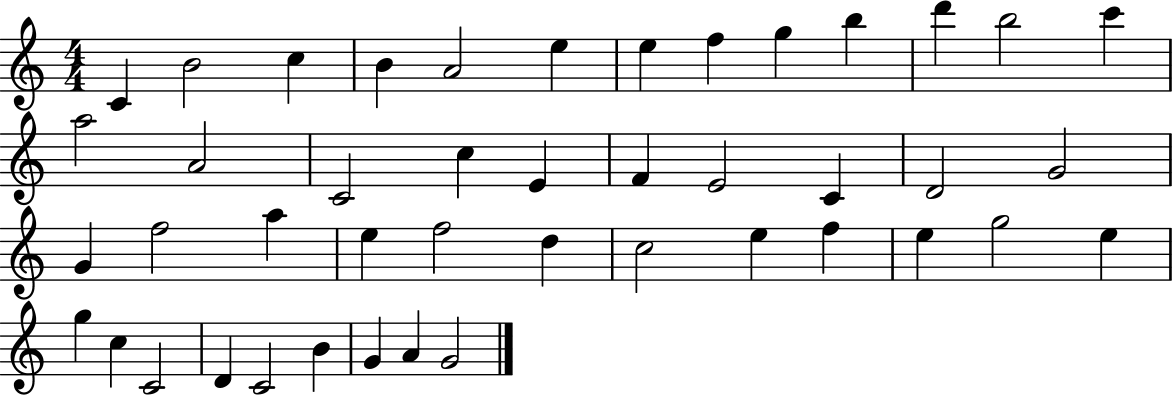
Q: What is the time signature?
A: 4/4